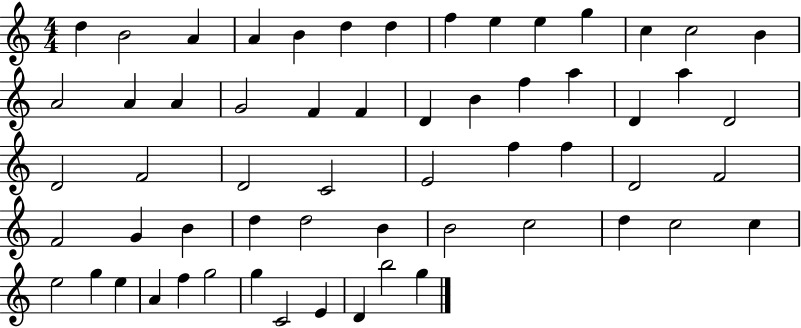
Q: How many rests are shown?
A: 0